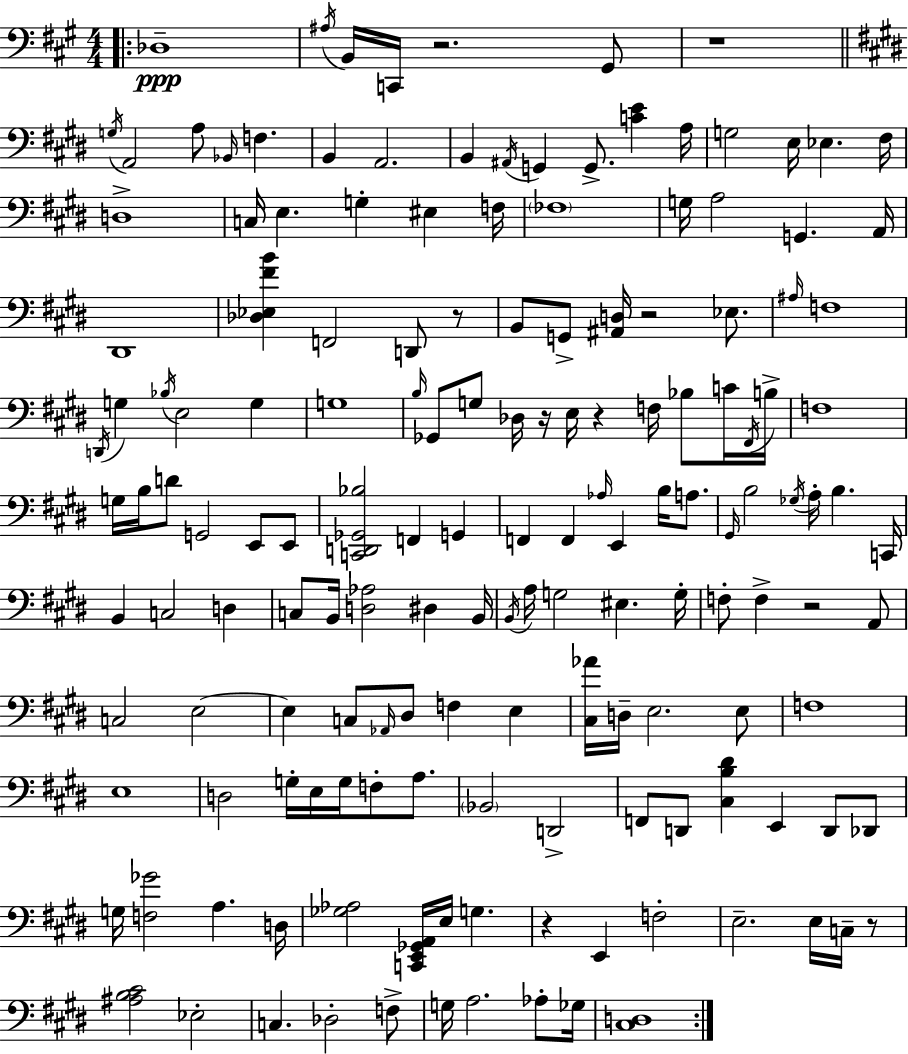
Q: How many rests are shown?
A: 9